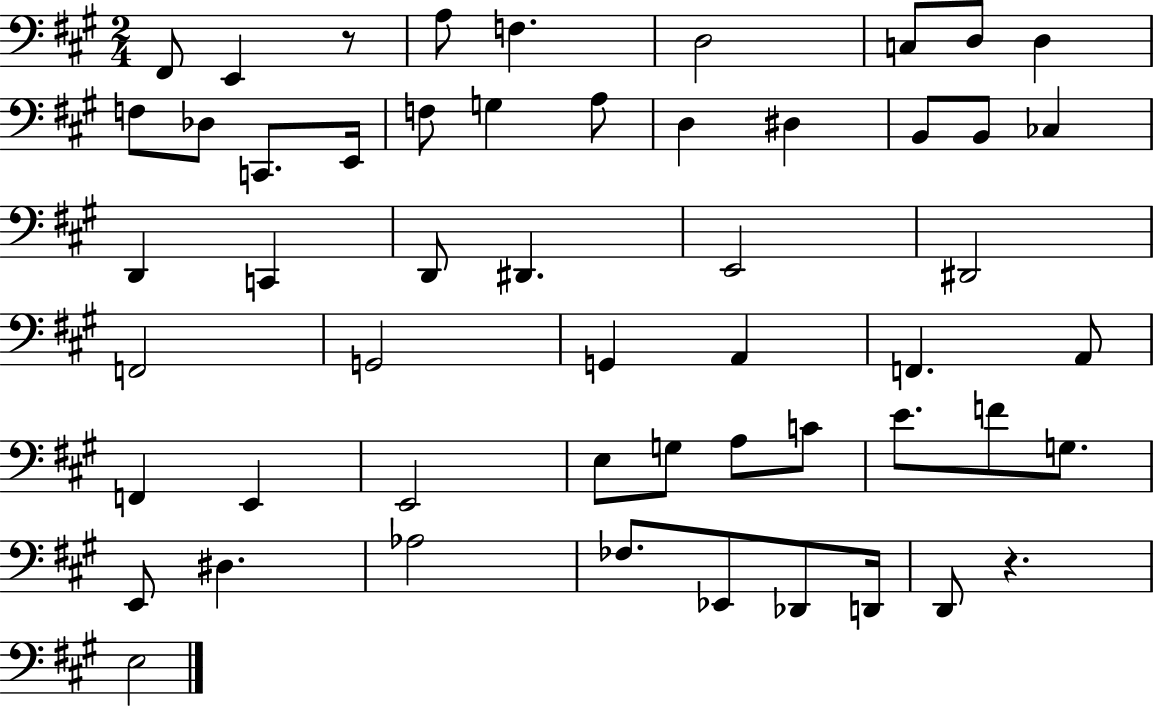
F#2/e E2/q R/e A3/e F3/q. D3/h C3/e D3/e D3/q F3/e Db3/e C2/e. E2/s F3/e G3/q A3/e D3/q D#3/q B2/e B2/e Cb3/q D2/q C2/q D2/e D#2/q. E2/h D#2/h F2/h G2/h G2/q A2/q F2/q. A2/e F2/q E2/q E2/h E3/e G3/e A3/e C4/e E4/e. F4/e G3/e. E2/e D#3/q. Ab3/h Fb3/e. Eb2/e Db2/e D2/s D2/e R/q. E3/h